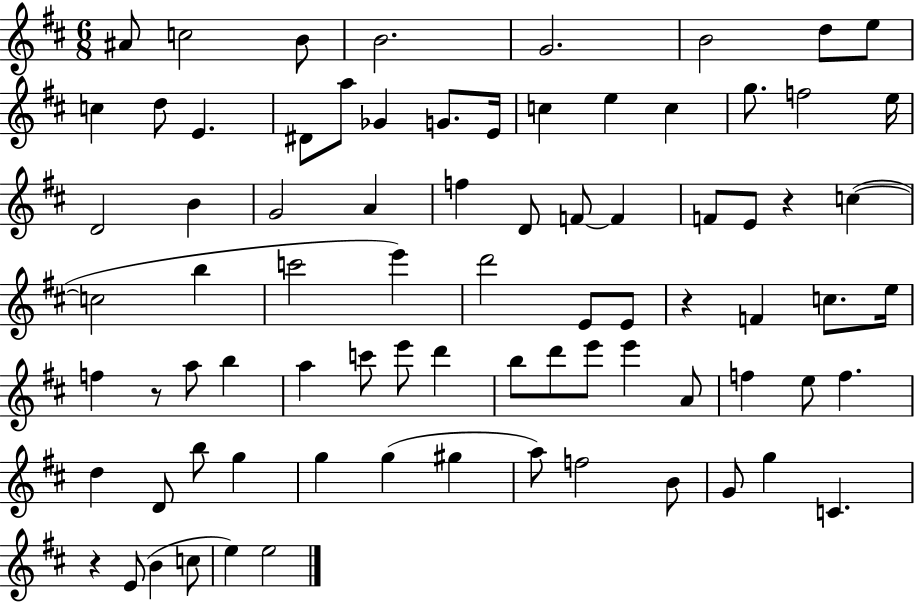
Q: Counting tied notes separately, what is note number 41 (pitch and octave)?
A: F4